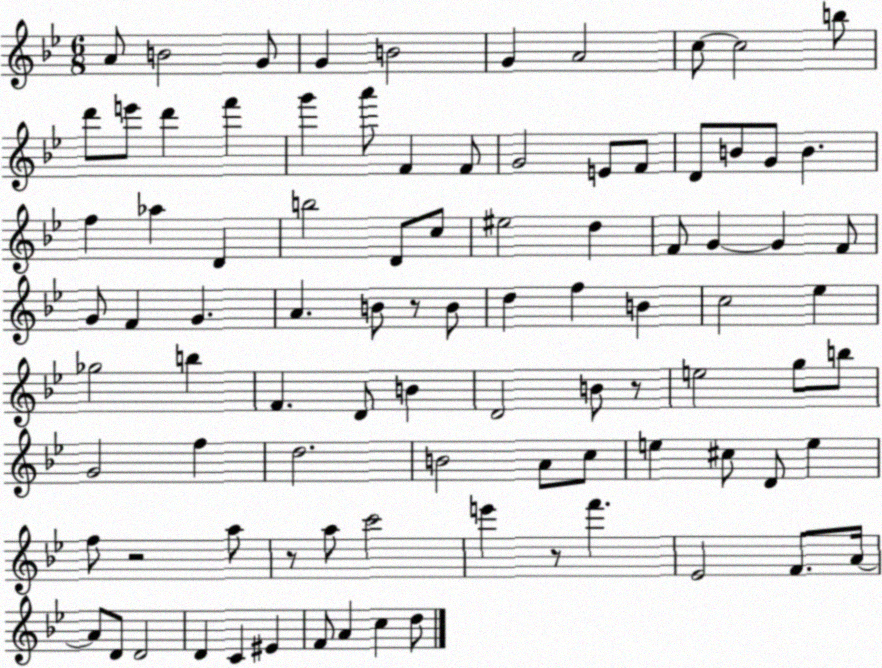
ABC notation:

X:1
T:
M:6/8
L:1/8
K:Bb
A =B4 G | G2 =B4 | G2 A4 | c- c4 =b |
d' =e' d'2 f'2 | g'2 a' F2 F | G4 =E F | D =B G =B3 |
f2 _a2 D2 | =b4 D c | ^e4 d2 | F G2- G2 F |
G F2 G3 | A3 =B z =B | d2 f2 =B2 | c4 e2 |
_g4 =b2 | F3 D =B2 | D4 =B z | =e4 g =b |
G4 f2 | d6 | =B4 A c | =e2 ^c D =e2 |
f z4 a | z a c'4 | =e'2 z f'3 | E4 F3/2 A/2- |
A D D4 | D2 C2 ^E2 | F A2 c2 d |]